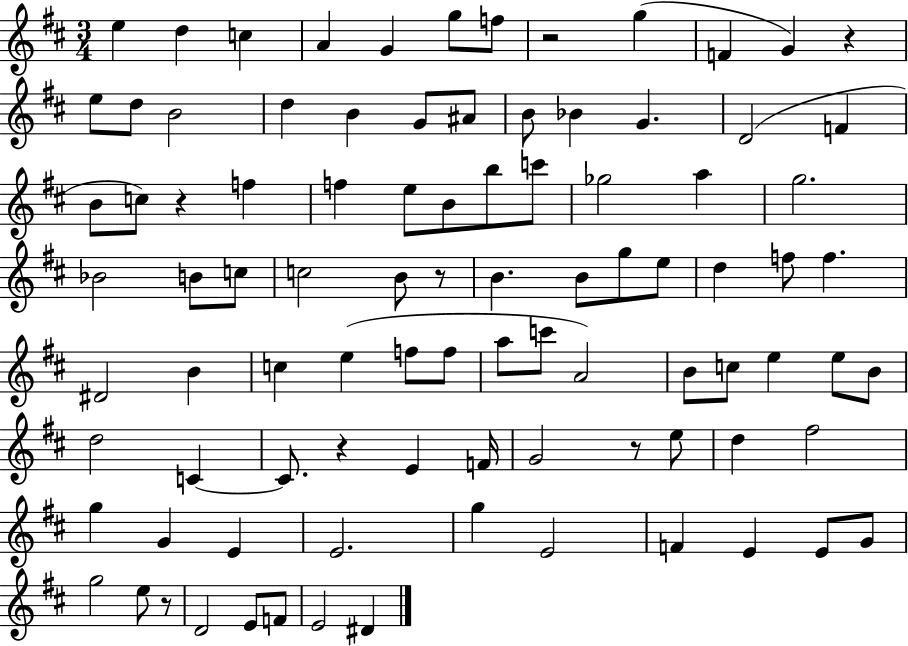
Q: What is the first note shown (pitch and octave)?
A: E5